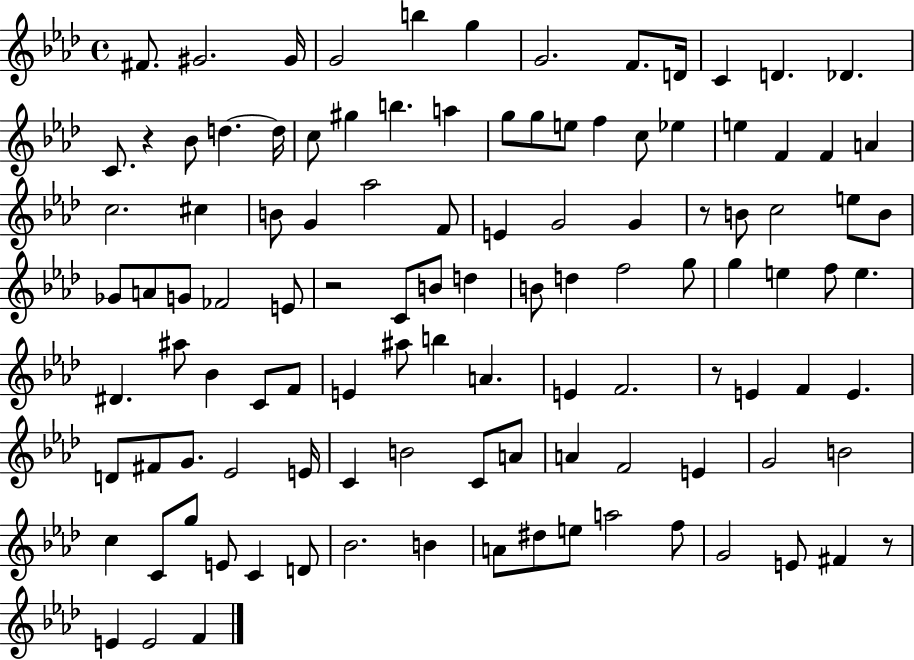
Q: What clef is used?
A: treble